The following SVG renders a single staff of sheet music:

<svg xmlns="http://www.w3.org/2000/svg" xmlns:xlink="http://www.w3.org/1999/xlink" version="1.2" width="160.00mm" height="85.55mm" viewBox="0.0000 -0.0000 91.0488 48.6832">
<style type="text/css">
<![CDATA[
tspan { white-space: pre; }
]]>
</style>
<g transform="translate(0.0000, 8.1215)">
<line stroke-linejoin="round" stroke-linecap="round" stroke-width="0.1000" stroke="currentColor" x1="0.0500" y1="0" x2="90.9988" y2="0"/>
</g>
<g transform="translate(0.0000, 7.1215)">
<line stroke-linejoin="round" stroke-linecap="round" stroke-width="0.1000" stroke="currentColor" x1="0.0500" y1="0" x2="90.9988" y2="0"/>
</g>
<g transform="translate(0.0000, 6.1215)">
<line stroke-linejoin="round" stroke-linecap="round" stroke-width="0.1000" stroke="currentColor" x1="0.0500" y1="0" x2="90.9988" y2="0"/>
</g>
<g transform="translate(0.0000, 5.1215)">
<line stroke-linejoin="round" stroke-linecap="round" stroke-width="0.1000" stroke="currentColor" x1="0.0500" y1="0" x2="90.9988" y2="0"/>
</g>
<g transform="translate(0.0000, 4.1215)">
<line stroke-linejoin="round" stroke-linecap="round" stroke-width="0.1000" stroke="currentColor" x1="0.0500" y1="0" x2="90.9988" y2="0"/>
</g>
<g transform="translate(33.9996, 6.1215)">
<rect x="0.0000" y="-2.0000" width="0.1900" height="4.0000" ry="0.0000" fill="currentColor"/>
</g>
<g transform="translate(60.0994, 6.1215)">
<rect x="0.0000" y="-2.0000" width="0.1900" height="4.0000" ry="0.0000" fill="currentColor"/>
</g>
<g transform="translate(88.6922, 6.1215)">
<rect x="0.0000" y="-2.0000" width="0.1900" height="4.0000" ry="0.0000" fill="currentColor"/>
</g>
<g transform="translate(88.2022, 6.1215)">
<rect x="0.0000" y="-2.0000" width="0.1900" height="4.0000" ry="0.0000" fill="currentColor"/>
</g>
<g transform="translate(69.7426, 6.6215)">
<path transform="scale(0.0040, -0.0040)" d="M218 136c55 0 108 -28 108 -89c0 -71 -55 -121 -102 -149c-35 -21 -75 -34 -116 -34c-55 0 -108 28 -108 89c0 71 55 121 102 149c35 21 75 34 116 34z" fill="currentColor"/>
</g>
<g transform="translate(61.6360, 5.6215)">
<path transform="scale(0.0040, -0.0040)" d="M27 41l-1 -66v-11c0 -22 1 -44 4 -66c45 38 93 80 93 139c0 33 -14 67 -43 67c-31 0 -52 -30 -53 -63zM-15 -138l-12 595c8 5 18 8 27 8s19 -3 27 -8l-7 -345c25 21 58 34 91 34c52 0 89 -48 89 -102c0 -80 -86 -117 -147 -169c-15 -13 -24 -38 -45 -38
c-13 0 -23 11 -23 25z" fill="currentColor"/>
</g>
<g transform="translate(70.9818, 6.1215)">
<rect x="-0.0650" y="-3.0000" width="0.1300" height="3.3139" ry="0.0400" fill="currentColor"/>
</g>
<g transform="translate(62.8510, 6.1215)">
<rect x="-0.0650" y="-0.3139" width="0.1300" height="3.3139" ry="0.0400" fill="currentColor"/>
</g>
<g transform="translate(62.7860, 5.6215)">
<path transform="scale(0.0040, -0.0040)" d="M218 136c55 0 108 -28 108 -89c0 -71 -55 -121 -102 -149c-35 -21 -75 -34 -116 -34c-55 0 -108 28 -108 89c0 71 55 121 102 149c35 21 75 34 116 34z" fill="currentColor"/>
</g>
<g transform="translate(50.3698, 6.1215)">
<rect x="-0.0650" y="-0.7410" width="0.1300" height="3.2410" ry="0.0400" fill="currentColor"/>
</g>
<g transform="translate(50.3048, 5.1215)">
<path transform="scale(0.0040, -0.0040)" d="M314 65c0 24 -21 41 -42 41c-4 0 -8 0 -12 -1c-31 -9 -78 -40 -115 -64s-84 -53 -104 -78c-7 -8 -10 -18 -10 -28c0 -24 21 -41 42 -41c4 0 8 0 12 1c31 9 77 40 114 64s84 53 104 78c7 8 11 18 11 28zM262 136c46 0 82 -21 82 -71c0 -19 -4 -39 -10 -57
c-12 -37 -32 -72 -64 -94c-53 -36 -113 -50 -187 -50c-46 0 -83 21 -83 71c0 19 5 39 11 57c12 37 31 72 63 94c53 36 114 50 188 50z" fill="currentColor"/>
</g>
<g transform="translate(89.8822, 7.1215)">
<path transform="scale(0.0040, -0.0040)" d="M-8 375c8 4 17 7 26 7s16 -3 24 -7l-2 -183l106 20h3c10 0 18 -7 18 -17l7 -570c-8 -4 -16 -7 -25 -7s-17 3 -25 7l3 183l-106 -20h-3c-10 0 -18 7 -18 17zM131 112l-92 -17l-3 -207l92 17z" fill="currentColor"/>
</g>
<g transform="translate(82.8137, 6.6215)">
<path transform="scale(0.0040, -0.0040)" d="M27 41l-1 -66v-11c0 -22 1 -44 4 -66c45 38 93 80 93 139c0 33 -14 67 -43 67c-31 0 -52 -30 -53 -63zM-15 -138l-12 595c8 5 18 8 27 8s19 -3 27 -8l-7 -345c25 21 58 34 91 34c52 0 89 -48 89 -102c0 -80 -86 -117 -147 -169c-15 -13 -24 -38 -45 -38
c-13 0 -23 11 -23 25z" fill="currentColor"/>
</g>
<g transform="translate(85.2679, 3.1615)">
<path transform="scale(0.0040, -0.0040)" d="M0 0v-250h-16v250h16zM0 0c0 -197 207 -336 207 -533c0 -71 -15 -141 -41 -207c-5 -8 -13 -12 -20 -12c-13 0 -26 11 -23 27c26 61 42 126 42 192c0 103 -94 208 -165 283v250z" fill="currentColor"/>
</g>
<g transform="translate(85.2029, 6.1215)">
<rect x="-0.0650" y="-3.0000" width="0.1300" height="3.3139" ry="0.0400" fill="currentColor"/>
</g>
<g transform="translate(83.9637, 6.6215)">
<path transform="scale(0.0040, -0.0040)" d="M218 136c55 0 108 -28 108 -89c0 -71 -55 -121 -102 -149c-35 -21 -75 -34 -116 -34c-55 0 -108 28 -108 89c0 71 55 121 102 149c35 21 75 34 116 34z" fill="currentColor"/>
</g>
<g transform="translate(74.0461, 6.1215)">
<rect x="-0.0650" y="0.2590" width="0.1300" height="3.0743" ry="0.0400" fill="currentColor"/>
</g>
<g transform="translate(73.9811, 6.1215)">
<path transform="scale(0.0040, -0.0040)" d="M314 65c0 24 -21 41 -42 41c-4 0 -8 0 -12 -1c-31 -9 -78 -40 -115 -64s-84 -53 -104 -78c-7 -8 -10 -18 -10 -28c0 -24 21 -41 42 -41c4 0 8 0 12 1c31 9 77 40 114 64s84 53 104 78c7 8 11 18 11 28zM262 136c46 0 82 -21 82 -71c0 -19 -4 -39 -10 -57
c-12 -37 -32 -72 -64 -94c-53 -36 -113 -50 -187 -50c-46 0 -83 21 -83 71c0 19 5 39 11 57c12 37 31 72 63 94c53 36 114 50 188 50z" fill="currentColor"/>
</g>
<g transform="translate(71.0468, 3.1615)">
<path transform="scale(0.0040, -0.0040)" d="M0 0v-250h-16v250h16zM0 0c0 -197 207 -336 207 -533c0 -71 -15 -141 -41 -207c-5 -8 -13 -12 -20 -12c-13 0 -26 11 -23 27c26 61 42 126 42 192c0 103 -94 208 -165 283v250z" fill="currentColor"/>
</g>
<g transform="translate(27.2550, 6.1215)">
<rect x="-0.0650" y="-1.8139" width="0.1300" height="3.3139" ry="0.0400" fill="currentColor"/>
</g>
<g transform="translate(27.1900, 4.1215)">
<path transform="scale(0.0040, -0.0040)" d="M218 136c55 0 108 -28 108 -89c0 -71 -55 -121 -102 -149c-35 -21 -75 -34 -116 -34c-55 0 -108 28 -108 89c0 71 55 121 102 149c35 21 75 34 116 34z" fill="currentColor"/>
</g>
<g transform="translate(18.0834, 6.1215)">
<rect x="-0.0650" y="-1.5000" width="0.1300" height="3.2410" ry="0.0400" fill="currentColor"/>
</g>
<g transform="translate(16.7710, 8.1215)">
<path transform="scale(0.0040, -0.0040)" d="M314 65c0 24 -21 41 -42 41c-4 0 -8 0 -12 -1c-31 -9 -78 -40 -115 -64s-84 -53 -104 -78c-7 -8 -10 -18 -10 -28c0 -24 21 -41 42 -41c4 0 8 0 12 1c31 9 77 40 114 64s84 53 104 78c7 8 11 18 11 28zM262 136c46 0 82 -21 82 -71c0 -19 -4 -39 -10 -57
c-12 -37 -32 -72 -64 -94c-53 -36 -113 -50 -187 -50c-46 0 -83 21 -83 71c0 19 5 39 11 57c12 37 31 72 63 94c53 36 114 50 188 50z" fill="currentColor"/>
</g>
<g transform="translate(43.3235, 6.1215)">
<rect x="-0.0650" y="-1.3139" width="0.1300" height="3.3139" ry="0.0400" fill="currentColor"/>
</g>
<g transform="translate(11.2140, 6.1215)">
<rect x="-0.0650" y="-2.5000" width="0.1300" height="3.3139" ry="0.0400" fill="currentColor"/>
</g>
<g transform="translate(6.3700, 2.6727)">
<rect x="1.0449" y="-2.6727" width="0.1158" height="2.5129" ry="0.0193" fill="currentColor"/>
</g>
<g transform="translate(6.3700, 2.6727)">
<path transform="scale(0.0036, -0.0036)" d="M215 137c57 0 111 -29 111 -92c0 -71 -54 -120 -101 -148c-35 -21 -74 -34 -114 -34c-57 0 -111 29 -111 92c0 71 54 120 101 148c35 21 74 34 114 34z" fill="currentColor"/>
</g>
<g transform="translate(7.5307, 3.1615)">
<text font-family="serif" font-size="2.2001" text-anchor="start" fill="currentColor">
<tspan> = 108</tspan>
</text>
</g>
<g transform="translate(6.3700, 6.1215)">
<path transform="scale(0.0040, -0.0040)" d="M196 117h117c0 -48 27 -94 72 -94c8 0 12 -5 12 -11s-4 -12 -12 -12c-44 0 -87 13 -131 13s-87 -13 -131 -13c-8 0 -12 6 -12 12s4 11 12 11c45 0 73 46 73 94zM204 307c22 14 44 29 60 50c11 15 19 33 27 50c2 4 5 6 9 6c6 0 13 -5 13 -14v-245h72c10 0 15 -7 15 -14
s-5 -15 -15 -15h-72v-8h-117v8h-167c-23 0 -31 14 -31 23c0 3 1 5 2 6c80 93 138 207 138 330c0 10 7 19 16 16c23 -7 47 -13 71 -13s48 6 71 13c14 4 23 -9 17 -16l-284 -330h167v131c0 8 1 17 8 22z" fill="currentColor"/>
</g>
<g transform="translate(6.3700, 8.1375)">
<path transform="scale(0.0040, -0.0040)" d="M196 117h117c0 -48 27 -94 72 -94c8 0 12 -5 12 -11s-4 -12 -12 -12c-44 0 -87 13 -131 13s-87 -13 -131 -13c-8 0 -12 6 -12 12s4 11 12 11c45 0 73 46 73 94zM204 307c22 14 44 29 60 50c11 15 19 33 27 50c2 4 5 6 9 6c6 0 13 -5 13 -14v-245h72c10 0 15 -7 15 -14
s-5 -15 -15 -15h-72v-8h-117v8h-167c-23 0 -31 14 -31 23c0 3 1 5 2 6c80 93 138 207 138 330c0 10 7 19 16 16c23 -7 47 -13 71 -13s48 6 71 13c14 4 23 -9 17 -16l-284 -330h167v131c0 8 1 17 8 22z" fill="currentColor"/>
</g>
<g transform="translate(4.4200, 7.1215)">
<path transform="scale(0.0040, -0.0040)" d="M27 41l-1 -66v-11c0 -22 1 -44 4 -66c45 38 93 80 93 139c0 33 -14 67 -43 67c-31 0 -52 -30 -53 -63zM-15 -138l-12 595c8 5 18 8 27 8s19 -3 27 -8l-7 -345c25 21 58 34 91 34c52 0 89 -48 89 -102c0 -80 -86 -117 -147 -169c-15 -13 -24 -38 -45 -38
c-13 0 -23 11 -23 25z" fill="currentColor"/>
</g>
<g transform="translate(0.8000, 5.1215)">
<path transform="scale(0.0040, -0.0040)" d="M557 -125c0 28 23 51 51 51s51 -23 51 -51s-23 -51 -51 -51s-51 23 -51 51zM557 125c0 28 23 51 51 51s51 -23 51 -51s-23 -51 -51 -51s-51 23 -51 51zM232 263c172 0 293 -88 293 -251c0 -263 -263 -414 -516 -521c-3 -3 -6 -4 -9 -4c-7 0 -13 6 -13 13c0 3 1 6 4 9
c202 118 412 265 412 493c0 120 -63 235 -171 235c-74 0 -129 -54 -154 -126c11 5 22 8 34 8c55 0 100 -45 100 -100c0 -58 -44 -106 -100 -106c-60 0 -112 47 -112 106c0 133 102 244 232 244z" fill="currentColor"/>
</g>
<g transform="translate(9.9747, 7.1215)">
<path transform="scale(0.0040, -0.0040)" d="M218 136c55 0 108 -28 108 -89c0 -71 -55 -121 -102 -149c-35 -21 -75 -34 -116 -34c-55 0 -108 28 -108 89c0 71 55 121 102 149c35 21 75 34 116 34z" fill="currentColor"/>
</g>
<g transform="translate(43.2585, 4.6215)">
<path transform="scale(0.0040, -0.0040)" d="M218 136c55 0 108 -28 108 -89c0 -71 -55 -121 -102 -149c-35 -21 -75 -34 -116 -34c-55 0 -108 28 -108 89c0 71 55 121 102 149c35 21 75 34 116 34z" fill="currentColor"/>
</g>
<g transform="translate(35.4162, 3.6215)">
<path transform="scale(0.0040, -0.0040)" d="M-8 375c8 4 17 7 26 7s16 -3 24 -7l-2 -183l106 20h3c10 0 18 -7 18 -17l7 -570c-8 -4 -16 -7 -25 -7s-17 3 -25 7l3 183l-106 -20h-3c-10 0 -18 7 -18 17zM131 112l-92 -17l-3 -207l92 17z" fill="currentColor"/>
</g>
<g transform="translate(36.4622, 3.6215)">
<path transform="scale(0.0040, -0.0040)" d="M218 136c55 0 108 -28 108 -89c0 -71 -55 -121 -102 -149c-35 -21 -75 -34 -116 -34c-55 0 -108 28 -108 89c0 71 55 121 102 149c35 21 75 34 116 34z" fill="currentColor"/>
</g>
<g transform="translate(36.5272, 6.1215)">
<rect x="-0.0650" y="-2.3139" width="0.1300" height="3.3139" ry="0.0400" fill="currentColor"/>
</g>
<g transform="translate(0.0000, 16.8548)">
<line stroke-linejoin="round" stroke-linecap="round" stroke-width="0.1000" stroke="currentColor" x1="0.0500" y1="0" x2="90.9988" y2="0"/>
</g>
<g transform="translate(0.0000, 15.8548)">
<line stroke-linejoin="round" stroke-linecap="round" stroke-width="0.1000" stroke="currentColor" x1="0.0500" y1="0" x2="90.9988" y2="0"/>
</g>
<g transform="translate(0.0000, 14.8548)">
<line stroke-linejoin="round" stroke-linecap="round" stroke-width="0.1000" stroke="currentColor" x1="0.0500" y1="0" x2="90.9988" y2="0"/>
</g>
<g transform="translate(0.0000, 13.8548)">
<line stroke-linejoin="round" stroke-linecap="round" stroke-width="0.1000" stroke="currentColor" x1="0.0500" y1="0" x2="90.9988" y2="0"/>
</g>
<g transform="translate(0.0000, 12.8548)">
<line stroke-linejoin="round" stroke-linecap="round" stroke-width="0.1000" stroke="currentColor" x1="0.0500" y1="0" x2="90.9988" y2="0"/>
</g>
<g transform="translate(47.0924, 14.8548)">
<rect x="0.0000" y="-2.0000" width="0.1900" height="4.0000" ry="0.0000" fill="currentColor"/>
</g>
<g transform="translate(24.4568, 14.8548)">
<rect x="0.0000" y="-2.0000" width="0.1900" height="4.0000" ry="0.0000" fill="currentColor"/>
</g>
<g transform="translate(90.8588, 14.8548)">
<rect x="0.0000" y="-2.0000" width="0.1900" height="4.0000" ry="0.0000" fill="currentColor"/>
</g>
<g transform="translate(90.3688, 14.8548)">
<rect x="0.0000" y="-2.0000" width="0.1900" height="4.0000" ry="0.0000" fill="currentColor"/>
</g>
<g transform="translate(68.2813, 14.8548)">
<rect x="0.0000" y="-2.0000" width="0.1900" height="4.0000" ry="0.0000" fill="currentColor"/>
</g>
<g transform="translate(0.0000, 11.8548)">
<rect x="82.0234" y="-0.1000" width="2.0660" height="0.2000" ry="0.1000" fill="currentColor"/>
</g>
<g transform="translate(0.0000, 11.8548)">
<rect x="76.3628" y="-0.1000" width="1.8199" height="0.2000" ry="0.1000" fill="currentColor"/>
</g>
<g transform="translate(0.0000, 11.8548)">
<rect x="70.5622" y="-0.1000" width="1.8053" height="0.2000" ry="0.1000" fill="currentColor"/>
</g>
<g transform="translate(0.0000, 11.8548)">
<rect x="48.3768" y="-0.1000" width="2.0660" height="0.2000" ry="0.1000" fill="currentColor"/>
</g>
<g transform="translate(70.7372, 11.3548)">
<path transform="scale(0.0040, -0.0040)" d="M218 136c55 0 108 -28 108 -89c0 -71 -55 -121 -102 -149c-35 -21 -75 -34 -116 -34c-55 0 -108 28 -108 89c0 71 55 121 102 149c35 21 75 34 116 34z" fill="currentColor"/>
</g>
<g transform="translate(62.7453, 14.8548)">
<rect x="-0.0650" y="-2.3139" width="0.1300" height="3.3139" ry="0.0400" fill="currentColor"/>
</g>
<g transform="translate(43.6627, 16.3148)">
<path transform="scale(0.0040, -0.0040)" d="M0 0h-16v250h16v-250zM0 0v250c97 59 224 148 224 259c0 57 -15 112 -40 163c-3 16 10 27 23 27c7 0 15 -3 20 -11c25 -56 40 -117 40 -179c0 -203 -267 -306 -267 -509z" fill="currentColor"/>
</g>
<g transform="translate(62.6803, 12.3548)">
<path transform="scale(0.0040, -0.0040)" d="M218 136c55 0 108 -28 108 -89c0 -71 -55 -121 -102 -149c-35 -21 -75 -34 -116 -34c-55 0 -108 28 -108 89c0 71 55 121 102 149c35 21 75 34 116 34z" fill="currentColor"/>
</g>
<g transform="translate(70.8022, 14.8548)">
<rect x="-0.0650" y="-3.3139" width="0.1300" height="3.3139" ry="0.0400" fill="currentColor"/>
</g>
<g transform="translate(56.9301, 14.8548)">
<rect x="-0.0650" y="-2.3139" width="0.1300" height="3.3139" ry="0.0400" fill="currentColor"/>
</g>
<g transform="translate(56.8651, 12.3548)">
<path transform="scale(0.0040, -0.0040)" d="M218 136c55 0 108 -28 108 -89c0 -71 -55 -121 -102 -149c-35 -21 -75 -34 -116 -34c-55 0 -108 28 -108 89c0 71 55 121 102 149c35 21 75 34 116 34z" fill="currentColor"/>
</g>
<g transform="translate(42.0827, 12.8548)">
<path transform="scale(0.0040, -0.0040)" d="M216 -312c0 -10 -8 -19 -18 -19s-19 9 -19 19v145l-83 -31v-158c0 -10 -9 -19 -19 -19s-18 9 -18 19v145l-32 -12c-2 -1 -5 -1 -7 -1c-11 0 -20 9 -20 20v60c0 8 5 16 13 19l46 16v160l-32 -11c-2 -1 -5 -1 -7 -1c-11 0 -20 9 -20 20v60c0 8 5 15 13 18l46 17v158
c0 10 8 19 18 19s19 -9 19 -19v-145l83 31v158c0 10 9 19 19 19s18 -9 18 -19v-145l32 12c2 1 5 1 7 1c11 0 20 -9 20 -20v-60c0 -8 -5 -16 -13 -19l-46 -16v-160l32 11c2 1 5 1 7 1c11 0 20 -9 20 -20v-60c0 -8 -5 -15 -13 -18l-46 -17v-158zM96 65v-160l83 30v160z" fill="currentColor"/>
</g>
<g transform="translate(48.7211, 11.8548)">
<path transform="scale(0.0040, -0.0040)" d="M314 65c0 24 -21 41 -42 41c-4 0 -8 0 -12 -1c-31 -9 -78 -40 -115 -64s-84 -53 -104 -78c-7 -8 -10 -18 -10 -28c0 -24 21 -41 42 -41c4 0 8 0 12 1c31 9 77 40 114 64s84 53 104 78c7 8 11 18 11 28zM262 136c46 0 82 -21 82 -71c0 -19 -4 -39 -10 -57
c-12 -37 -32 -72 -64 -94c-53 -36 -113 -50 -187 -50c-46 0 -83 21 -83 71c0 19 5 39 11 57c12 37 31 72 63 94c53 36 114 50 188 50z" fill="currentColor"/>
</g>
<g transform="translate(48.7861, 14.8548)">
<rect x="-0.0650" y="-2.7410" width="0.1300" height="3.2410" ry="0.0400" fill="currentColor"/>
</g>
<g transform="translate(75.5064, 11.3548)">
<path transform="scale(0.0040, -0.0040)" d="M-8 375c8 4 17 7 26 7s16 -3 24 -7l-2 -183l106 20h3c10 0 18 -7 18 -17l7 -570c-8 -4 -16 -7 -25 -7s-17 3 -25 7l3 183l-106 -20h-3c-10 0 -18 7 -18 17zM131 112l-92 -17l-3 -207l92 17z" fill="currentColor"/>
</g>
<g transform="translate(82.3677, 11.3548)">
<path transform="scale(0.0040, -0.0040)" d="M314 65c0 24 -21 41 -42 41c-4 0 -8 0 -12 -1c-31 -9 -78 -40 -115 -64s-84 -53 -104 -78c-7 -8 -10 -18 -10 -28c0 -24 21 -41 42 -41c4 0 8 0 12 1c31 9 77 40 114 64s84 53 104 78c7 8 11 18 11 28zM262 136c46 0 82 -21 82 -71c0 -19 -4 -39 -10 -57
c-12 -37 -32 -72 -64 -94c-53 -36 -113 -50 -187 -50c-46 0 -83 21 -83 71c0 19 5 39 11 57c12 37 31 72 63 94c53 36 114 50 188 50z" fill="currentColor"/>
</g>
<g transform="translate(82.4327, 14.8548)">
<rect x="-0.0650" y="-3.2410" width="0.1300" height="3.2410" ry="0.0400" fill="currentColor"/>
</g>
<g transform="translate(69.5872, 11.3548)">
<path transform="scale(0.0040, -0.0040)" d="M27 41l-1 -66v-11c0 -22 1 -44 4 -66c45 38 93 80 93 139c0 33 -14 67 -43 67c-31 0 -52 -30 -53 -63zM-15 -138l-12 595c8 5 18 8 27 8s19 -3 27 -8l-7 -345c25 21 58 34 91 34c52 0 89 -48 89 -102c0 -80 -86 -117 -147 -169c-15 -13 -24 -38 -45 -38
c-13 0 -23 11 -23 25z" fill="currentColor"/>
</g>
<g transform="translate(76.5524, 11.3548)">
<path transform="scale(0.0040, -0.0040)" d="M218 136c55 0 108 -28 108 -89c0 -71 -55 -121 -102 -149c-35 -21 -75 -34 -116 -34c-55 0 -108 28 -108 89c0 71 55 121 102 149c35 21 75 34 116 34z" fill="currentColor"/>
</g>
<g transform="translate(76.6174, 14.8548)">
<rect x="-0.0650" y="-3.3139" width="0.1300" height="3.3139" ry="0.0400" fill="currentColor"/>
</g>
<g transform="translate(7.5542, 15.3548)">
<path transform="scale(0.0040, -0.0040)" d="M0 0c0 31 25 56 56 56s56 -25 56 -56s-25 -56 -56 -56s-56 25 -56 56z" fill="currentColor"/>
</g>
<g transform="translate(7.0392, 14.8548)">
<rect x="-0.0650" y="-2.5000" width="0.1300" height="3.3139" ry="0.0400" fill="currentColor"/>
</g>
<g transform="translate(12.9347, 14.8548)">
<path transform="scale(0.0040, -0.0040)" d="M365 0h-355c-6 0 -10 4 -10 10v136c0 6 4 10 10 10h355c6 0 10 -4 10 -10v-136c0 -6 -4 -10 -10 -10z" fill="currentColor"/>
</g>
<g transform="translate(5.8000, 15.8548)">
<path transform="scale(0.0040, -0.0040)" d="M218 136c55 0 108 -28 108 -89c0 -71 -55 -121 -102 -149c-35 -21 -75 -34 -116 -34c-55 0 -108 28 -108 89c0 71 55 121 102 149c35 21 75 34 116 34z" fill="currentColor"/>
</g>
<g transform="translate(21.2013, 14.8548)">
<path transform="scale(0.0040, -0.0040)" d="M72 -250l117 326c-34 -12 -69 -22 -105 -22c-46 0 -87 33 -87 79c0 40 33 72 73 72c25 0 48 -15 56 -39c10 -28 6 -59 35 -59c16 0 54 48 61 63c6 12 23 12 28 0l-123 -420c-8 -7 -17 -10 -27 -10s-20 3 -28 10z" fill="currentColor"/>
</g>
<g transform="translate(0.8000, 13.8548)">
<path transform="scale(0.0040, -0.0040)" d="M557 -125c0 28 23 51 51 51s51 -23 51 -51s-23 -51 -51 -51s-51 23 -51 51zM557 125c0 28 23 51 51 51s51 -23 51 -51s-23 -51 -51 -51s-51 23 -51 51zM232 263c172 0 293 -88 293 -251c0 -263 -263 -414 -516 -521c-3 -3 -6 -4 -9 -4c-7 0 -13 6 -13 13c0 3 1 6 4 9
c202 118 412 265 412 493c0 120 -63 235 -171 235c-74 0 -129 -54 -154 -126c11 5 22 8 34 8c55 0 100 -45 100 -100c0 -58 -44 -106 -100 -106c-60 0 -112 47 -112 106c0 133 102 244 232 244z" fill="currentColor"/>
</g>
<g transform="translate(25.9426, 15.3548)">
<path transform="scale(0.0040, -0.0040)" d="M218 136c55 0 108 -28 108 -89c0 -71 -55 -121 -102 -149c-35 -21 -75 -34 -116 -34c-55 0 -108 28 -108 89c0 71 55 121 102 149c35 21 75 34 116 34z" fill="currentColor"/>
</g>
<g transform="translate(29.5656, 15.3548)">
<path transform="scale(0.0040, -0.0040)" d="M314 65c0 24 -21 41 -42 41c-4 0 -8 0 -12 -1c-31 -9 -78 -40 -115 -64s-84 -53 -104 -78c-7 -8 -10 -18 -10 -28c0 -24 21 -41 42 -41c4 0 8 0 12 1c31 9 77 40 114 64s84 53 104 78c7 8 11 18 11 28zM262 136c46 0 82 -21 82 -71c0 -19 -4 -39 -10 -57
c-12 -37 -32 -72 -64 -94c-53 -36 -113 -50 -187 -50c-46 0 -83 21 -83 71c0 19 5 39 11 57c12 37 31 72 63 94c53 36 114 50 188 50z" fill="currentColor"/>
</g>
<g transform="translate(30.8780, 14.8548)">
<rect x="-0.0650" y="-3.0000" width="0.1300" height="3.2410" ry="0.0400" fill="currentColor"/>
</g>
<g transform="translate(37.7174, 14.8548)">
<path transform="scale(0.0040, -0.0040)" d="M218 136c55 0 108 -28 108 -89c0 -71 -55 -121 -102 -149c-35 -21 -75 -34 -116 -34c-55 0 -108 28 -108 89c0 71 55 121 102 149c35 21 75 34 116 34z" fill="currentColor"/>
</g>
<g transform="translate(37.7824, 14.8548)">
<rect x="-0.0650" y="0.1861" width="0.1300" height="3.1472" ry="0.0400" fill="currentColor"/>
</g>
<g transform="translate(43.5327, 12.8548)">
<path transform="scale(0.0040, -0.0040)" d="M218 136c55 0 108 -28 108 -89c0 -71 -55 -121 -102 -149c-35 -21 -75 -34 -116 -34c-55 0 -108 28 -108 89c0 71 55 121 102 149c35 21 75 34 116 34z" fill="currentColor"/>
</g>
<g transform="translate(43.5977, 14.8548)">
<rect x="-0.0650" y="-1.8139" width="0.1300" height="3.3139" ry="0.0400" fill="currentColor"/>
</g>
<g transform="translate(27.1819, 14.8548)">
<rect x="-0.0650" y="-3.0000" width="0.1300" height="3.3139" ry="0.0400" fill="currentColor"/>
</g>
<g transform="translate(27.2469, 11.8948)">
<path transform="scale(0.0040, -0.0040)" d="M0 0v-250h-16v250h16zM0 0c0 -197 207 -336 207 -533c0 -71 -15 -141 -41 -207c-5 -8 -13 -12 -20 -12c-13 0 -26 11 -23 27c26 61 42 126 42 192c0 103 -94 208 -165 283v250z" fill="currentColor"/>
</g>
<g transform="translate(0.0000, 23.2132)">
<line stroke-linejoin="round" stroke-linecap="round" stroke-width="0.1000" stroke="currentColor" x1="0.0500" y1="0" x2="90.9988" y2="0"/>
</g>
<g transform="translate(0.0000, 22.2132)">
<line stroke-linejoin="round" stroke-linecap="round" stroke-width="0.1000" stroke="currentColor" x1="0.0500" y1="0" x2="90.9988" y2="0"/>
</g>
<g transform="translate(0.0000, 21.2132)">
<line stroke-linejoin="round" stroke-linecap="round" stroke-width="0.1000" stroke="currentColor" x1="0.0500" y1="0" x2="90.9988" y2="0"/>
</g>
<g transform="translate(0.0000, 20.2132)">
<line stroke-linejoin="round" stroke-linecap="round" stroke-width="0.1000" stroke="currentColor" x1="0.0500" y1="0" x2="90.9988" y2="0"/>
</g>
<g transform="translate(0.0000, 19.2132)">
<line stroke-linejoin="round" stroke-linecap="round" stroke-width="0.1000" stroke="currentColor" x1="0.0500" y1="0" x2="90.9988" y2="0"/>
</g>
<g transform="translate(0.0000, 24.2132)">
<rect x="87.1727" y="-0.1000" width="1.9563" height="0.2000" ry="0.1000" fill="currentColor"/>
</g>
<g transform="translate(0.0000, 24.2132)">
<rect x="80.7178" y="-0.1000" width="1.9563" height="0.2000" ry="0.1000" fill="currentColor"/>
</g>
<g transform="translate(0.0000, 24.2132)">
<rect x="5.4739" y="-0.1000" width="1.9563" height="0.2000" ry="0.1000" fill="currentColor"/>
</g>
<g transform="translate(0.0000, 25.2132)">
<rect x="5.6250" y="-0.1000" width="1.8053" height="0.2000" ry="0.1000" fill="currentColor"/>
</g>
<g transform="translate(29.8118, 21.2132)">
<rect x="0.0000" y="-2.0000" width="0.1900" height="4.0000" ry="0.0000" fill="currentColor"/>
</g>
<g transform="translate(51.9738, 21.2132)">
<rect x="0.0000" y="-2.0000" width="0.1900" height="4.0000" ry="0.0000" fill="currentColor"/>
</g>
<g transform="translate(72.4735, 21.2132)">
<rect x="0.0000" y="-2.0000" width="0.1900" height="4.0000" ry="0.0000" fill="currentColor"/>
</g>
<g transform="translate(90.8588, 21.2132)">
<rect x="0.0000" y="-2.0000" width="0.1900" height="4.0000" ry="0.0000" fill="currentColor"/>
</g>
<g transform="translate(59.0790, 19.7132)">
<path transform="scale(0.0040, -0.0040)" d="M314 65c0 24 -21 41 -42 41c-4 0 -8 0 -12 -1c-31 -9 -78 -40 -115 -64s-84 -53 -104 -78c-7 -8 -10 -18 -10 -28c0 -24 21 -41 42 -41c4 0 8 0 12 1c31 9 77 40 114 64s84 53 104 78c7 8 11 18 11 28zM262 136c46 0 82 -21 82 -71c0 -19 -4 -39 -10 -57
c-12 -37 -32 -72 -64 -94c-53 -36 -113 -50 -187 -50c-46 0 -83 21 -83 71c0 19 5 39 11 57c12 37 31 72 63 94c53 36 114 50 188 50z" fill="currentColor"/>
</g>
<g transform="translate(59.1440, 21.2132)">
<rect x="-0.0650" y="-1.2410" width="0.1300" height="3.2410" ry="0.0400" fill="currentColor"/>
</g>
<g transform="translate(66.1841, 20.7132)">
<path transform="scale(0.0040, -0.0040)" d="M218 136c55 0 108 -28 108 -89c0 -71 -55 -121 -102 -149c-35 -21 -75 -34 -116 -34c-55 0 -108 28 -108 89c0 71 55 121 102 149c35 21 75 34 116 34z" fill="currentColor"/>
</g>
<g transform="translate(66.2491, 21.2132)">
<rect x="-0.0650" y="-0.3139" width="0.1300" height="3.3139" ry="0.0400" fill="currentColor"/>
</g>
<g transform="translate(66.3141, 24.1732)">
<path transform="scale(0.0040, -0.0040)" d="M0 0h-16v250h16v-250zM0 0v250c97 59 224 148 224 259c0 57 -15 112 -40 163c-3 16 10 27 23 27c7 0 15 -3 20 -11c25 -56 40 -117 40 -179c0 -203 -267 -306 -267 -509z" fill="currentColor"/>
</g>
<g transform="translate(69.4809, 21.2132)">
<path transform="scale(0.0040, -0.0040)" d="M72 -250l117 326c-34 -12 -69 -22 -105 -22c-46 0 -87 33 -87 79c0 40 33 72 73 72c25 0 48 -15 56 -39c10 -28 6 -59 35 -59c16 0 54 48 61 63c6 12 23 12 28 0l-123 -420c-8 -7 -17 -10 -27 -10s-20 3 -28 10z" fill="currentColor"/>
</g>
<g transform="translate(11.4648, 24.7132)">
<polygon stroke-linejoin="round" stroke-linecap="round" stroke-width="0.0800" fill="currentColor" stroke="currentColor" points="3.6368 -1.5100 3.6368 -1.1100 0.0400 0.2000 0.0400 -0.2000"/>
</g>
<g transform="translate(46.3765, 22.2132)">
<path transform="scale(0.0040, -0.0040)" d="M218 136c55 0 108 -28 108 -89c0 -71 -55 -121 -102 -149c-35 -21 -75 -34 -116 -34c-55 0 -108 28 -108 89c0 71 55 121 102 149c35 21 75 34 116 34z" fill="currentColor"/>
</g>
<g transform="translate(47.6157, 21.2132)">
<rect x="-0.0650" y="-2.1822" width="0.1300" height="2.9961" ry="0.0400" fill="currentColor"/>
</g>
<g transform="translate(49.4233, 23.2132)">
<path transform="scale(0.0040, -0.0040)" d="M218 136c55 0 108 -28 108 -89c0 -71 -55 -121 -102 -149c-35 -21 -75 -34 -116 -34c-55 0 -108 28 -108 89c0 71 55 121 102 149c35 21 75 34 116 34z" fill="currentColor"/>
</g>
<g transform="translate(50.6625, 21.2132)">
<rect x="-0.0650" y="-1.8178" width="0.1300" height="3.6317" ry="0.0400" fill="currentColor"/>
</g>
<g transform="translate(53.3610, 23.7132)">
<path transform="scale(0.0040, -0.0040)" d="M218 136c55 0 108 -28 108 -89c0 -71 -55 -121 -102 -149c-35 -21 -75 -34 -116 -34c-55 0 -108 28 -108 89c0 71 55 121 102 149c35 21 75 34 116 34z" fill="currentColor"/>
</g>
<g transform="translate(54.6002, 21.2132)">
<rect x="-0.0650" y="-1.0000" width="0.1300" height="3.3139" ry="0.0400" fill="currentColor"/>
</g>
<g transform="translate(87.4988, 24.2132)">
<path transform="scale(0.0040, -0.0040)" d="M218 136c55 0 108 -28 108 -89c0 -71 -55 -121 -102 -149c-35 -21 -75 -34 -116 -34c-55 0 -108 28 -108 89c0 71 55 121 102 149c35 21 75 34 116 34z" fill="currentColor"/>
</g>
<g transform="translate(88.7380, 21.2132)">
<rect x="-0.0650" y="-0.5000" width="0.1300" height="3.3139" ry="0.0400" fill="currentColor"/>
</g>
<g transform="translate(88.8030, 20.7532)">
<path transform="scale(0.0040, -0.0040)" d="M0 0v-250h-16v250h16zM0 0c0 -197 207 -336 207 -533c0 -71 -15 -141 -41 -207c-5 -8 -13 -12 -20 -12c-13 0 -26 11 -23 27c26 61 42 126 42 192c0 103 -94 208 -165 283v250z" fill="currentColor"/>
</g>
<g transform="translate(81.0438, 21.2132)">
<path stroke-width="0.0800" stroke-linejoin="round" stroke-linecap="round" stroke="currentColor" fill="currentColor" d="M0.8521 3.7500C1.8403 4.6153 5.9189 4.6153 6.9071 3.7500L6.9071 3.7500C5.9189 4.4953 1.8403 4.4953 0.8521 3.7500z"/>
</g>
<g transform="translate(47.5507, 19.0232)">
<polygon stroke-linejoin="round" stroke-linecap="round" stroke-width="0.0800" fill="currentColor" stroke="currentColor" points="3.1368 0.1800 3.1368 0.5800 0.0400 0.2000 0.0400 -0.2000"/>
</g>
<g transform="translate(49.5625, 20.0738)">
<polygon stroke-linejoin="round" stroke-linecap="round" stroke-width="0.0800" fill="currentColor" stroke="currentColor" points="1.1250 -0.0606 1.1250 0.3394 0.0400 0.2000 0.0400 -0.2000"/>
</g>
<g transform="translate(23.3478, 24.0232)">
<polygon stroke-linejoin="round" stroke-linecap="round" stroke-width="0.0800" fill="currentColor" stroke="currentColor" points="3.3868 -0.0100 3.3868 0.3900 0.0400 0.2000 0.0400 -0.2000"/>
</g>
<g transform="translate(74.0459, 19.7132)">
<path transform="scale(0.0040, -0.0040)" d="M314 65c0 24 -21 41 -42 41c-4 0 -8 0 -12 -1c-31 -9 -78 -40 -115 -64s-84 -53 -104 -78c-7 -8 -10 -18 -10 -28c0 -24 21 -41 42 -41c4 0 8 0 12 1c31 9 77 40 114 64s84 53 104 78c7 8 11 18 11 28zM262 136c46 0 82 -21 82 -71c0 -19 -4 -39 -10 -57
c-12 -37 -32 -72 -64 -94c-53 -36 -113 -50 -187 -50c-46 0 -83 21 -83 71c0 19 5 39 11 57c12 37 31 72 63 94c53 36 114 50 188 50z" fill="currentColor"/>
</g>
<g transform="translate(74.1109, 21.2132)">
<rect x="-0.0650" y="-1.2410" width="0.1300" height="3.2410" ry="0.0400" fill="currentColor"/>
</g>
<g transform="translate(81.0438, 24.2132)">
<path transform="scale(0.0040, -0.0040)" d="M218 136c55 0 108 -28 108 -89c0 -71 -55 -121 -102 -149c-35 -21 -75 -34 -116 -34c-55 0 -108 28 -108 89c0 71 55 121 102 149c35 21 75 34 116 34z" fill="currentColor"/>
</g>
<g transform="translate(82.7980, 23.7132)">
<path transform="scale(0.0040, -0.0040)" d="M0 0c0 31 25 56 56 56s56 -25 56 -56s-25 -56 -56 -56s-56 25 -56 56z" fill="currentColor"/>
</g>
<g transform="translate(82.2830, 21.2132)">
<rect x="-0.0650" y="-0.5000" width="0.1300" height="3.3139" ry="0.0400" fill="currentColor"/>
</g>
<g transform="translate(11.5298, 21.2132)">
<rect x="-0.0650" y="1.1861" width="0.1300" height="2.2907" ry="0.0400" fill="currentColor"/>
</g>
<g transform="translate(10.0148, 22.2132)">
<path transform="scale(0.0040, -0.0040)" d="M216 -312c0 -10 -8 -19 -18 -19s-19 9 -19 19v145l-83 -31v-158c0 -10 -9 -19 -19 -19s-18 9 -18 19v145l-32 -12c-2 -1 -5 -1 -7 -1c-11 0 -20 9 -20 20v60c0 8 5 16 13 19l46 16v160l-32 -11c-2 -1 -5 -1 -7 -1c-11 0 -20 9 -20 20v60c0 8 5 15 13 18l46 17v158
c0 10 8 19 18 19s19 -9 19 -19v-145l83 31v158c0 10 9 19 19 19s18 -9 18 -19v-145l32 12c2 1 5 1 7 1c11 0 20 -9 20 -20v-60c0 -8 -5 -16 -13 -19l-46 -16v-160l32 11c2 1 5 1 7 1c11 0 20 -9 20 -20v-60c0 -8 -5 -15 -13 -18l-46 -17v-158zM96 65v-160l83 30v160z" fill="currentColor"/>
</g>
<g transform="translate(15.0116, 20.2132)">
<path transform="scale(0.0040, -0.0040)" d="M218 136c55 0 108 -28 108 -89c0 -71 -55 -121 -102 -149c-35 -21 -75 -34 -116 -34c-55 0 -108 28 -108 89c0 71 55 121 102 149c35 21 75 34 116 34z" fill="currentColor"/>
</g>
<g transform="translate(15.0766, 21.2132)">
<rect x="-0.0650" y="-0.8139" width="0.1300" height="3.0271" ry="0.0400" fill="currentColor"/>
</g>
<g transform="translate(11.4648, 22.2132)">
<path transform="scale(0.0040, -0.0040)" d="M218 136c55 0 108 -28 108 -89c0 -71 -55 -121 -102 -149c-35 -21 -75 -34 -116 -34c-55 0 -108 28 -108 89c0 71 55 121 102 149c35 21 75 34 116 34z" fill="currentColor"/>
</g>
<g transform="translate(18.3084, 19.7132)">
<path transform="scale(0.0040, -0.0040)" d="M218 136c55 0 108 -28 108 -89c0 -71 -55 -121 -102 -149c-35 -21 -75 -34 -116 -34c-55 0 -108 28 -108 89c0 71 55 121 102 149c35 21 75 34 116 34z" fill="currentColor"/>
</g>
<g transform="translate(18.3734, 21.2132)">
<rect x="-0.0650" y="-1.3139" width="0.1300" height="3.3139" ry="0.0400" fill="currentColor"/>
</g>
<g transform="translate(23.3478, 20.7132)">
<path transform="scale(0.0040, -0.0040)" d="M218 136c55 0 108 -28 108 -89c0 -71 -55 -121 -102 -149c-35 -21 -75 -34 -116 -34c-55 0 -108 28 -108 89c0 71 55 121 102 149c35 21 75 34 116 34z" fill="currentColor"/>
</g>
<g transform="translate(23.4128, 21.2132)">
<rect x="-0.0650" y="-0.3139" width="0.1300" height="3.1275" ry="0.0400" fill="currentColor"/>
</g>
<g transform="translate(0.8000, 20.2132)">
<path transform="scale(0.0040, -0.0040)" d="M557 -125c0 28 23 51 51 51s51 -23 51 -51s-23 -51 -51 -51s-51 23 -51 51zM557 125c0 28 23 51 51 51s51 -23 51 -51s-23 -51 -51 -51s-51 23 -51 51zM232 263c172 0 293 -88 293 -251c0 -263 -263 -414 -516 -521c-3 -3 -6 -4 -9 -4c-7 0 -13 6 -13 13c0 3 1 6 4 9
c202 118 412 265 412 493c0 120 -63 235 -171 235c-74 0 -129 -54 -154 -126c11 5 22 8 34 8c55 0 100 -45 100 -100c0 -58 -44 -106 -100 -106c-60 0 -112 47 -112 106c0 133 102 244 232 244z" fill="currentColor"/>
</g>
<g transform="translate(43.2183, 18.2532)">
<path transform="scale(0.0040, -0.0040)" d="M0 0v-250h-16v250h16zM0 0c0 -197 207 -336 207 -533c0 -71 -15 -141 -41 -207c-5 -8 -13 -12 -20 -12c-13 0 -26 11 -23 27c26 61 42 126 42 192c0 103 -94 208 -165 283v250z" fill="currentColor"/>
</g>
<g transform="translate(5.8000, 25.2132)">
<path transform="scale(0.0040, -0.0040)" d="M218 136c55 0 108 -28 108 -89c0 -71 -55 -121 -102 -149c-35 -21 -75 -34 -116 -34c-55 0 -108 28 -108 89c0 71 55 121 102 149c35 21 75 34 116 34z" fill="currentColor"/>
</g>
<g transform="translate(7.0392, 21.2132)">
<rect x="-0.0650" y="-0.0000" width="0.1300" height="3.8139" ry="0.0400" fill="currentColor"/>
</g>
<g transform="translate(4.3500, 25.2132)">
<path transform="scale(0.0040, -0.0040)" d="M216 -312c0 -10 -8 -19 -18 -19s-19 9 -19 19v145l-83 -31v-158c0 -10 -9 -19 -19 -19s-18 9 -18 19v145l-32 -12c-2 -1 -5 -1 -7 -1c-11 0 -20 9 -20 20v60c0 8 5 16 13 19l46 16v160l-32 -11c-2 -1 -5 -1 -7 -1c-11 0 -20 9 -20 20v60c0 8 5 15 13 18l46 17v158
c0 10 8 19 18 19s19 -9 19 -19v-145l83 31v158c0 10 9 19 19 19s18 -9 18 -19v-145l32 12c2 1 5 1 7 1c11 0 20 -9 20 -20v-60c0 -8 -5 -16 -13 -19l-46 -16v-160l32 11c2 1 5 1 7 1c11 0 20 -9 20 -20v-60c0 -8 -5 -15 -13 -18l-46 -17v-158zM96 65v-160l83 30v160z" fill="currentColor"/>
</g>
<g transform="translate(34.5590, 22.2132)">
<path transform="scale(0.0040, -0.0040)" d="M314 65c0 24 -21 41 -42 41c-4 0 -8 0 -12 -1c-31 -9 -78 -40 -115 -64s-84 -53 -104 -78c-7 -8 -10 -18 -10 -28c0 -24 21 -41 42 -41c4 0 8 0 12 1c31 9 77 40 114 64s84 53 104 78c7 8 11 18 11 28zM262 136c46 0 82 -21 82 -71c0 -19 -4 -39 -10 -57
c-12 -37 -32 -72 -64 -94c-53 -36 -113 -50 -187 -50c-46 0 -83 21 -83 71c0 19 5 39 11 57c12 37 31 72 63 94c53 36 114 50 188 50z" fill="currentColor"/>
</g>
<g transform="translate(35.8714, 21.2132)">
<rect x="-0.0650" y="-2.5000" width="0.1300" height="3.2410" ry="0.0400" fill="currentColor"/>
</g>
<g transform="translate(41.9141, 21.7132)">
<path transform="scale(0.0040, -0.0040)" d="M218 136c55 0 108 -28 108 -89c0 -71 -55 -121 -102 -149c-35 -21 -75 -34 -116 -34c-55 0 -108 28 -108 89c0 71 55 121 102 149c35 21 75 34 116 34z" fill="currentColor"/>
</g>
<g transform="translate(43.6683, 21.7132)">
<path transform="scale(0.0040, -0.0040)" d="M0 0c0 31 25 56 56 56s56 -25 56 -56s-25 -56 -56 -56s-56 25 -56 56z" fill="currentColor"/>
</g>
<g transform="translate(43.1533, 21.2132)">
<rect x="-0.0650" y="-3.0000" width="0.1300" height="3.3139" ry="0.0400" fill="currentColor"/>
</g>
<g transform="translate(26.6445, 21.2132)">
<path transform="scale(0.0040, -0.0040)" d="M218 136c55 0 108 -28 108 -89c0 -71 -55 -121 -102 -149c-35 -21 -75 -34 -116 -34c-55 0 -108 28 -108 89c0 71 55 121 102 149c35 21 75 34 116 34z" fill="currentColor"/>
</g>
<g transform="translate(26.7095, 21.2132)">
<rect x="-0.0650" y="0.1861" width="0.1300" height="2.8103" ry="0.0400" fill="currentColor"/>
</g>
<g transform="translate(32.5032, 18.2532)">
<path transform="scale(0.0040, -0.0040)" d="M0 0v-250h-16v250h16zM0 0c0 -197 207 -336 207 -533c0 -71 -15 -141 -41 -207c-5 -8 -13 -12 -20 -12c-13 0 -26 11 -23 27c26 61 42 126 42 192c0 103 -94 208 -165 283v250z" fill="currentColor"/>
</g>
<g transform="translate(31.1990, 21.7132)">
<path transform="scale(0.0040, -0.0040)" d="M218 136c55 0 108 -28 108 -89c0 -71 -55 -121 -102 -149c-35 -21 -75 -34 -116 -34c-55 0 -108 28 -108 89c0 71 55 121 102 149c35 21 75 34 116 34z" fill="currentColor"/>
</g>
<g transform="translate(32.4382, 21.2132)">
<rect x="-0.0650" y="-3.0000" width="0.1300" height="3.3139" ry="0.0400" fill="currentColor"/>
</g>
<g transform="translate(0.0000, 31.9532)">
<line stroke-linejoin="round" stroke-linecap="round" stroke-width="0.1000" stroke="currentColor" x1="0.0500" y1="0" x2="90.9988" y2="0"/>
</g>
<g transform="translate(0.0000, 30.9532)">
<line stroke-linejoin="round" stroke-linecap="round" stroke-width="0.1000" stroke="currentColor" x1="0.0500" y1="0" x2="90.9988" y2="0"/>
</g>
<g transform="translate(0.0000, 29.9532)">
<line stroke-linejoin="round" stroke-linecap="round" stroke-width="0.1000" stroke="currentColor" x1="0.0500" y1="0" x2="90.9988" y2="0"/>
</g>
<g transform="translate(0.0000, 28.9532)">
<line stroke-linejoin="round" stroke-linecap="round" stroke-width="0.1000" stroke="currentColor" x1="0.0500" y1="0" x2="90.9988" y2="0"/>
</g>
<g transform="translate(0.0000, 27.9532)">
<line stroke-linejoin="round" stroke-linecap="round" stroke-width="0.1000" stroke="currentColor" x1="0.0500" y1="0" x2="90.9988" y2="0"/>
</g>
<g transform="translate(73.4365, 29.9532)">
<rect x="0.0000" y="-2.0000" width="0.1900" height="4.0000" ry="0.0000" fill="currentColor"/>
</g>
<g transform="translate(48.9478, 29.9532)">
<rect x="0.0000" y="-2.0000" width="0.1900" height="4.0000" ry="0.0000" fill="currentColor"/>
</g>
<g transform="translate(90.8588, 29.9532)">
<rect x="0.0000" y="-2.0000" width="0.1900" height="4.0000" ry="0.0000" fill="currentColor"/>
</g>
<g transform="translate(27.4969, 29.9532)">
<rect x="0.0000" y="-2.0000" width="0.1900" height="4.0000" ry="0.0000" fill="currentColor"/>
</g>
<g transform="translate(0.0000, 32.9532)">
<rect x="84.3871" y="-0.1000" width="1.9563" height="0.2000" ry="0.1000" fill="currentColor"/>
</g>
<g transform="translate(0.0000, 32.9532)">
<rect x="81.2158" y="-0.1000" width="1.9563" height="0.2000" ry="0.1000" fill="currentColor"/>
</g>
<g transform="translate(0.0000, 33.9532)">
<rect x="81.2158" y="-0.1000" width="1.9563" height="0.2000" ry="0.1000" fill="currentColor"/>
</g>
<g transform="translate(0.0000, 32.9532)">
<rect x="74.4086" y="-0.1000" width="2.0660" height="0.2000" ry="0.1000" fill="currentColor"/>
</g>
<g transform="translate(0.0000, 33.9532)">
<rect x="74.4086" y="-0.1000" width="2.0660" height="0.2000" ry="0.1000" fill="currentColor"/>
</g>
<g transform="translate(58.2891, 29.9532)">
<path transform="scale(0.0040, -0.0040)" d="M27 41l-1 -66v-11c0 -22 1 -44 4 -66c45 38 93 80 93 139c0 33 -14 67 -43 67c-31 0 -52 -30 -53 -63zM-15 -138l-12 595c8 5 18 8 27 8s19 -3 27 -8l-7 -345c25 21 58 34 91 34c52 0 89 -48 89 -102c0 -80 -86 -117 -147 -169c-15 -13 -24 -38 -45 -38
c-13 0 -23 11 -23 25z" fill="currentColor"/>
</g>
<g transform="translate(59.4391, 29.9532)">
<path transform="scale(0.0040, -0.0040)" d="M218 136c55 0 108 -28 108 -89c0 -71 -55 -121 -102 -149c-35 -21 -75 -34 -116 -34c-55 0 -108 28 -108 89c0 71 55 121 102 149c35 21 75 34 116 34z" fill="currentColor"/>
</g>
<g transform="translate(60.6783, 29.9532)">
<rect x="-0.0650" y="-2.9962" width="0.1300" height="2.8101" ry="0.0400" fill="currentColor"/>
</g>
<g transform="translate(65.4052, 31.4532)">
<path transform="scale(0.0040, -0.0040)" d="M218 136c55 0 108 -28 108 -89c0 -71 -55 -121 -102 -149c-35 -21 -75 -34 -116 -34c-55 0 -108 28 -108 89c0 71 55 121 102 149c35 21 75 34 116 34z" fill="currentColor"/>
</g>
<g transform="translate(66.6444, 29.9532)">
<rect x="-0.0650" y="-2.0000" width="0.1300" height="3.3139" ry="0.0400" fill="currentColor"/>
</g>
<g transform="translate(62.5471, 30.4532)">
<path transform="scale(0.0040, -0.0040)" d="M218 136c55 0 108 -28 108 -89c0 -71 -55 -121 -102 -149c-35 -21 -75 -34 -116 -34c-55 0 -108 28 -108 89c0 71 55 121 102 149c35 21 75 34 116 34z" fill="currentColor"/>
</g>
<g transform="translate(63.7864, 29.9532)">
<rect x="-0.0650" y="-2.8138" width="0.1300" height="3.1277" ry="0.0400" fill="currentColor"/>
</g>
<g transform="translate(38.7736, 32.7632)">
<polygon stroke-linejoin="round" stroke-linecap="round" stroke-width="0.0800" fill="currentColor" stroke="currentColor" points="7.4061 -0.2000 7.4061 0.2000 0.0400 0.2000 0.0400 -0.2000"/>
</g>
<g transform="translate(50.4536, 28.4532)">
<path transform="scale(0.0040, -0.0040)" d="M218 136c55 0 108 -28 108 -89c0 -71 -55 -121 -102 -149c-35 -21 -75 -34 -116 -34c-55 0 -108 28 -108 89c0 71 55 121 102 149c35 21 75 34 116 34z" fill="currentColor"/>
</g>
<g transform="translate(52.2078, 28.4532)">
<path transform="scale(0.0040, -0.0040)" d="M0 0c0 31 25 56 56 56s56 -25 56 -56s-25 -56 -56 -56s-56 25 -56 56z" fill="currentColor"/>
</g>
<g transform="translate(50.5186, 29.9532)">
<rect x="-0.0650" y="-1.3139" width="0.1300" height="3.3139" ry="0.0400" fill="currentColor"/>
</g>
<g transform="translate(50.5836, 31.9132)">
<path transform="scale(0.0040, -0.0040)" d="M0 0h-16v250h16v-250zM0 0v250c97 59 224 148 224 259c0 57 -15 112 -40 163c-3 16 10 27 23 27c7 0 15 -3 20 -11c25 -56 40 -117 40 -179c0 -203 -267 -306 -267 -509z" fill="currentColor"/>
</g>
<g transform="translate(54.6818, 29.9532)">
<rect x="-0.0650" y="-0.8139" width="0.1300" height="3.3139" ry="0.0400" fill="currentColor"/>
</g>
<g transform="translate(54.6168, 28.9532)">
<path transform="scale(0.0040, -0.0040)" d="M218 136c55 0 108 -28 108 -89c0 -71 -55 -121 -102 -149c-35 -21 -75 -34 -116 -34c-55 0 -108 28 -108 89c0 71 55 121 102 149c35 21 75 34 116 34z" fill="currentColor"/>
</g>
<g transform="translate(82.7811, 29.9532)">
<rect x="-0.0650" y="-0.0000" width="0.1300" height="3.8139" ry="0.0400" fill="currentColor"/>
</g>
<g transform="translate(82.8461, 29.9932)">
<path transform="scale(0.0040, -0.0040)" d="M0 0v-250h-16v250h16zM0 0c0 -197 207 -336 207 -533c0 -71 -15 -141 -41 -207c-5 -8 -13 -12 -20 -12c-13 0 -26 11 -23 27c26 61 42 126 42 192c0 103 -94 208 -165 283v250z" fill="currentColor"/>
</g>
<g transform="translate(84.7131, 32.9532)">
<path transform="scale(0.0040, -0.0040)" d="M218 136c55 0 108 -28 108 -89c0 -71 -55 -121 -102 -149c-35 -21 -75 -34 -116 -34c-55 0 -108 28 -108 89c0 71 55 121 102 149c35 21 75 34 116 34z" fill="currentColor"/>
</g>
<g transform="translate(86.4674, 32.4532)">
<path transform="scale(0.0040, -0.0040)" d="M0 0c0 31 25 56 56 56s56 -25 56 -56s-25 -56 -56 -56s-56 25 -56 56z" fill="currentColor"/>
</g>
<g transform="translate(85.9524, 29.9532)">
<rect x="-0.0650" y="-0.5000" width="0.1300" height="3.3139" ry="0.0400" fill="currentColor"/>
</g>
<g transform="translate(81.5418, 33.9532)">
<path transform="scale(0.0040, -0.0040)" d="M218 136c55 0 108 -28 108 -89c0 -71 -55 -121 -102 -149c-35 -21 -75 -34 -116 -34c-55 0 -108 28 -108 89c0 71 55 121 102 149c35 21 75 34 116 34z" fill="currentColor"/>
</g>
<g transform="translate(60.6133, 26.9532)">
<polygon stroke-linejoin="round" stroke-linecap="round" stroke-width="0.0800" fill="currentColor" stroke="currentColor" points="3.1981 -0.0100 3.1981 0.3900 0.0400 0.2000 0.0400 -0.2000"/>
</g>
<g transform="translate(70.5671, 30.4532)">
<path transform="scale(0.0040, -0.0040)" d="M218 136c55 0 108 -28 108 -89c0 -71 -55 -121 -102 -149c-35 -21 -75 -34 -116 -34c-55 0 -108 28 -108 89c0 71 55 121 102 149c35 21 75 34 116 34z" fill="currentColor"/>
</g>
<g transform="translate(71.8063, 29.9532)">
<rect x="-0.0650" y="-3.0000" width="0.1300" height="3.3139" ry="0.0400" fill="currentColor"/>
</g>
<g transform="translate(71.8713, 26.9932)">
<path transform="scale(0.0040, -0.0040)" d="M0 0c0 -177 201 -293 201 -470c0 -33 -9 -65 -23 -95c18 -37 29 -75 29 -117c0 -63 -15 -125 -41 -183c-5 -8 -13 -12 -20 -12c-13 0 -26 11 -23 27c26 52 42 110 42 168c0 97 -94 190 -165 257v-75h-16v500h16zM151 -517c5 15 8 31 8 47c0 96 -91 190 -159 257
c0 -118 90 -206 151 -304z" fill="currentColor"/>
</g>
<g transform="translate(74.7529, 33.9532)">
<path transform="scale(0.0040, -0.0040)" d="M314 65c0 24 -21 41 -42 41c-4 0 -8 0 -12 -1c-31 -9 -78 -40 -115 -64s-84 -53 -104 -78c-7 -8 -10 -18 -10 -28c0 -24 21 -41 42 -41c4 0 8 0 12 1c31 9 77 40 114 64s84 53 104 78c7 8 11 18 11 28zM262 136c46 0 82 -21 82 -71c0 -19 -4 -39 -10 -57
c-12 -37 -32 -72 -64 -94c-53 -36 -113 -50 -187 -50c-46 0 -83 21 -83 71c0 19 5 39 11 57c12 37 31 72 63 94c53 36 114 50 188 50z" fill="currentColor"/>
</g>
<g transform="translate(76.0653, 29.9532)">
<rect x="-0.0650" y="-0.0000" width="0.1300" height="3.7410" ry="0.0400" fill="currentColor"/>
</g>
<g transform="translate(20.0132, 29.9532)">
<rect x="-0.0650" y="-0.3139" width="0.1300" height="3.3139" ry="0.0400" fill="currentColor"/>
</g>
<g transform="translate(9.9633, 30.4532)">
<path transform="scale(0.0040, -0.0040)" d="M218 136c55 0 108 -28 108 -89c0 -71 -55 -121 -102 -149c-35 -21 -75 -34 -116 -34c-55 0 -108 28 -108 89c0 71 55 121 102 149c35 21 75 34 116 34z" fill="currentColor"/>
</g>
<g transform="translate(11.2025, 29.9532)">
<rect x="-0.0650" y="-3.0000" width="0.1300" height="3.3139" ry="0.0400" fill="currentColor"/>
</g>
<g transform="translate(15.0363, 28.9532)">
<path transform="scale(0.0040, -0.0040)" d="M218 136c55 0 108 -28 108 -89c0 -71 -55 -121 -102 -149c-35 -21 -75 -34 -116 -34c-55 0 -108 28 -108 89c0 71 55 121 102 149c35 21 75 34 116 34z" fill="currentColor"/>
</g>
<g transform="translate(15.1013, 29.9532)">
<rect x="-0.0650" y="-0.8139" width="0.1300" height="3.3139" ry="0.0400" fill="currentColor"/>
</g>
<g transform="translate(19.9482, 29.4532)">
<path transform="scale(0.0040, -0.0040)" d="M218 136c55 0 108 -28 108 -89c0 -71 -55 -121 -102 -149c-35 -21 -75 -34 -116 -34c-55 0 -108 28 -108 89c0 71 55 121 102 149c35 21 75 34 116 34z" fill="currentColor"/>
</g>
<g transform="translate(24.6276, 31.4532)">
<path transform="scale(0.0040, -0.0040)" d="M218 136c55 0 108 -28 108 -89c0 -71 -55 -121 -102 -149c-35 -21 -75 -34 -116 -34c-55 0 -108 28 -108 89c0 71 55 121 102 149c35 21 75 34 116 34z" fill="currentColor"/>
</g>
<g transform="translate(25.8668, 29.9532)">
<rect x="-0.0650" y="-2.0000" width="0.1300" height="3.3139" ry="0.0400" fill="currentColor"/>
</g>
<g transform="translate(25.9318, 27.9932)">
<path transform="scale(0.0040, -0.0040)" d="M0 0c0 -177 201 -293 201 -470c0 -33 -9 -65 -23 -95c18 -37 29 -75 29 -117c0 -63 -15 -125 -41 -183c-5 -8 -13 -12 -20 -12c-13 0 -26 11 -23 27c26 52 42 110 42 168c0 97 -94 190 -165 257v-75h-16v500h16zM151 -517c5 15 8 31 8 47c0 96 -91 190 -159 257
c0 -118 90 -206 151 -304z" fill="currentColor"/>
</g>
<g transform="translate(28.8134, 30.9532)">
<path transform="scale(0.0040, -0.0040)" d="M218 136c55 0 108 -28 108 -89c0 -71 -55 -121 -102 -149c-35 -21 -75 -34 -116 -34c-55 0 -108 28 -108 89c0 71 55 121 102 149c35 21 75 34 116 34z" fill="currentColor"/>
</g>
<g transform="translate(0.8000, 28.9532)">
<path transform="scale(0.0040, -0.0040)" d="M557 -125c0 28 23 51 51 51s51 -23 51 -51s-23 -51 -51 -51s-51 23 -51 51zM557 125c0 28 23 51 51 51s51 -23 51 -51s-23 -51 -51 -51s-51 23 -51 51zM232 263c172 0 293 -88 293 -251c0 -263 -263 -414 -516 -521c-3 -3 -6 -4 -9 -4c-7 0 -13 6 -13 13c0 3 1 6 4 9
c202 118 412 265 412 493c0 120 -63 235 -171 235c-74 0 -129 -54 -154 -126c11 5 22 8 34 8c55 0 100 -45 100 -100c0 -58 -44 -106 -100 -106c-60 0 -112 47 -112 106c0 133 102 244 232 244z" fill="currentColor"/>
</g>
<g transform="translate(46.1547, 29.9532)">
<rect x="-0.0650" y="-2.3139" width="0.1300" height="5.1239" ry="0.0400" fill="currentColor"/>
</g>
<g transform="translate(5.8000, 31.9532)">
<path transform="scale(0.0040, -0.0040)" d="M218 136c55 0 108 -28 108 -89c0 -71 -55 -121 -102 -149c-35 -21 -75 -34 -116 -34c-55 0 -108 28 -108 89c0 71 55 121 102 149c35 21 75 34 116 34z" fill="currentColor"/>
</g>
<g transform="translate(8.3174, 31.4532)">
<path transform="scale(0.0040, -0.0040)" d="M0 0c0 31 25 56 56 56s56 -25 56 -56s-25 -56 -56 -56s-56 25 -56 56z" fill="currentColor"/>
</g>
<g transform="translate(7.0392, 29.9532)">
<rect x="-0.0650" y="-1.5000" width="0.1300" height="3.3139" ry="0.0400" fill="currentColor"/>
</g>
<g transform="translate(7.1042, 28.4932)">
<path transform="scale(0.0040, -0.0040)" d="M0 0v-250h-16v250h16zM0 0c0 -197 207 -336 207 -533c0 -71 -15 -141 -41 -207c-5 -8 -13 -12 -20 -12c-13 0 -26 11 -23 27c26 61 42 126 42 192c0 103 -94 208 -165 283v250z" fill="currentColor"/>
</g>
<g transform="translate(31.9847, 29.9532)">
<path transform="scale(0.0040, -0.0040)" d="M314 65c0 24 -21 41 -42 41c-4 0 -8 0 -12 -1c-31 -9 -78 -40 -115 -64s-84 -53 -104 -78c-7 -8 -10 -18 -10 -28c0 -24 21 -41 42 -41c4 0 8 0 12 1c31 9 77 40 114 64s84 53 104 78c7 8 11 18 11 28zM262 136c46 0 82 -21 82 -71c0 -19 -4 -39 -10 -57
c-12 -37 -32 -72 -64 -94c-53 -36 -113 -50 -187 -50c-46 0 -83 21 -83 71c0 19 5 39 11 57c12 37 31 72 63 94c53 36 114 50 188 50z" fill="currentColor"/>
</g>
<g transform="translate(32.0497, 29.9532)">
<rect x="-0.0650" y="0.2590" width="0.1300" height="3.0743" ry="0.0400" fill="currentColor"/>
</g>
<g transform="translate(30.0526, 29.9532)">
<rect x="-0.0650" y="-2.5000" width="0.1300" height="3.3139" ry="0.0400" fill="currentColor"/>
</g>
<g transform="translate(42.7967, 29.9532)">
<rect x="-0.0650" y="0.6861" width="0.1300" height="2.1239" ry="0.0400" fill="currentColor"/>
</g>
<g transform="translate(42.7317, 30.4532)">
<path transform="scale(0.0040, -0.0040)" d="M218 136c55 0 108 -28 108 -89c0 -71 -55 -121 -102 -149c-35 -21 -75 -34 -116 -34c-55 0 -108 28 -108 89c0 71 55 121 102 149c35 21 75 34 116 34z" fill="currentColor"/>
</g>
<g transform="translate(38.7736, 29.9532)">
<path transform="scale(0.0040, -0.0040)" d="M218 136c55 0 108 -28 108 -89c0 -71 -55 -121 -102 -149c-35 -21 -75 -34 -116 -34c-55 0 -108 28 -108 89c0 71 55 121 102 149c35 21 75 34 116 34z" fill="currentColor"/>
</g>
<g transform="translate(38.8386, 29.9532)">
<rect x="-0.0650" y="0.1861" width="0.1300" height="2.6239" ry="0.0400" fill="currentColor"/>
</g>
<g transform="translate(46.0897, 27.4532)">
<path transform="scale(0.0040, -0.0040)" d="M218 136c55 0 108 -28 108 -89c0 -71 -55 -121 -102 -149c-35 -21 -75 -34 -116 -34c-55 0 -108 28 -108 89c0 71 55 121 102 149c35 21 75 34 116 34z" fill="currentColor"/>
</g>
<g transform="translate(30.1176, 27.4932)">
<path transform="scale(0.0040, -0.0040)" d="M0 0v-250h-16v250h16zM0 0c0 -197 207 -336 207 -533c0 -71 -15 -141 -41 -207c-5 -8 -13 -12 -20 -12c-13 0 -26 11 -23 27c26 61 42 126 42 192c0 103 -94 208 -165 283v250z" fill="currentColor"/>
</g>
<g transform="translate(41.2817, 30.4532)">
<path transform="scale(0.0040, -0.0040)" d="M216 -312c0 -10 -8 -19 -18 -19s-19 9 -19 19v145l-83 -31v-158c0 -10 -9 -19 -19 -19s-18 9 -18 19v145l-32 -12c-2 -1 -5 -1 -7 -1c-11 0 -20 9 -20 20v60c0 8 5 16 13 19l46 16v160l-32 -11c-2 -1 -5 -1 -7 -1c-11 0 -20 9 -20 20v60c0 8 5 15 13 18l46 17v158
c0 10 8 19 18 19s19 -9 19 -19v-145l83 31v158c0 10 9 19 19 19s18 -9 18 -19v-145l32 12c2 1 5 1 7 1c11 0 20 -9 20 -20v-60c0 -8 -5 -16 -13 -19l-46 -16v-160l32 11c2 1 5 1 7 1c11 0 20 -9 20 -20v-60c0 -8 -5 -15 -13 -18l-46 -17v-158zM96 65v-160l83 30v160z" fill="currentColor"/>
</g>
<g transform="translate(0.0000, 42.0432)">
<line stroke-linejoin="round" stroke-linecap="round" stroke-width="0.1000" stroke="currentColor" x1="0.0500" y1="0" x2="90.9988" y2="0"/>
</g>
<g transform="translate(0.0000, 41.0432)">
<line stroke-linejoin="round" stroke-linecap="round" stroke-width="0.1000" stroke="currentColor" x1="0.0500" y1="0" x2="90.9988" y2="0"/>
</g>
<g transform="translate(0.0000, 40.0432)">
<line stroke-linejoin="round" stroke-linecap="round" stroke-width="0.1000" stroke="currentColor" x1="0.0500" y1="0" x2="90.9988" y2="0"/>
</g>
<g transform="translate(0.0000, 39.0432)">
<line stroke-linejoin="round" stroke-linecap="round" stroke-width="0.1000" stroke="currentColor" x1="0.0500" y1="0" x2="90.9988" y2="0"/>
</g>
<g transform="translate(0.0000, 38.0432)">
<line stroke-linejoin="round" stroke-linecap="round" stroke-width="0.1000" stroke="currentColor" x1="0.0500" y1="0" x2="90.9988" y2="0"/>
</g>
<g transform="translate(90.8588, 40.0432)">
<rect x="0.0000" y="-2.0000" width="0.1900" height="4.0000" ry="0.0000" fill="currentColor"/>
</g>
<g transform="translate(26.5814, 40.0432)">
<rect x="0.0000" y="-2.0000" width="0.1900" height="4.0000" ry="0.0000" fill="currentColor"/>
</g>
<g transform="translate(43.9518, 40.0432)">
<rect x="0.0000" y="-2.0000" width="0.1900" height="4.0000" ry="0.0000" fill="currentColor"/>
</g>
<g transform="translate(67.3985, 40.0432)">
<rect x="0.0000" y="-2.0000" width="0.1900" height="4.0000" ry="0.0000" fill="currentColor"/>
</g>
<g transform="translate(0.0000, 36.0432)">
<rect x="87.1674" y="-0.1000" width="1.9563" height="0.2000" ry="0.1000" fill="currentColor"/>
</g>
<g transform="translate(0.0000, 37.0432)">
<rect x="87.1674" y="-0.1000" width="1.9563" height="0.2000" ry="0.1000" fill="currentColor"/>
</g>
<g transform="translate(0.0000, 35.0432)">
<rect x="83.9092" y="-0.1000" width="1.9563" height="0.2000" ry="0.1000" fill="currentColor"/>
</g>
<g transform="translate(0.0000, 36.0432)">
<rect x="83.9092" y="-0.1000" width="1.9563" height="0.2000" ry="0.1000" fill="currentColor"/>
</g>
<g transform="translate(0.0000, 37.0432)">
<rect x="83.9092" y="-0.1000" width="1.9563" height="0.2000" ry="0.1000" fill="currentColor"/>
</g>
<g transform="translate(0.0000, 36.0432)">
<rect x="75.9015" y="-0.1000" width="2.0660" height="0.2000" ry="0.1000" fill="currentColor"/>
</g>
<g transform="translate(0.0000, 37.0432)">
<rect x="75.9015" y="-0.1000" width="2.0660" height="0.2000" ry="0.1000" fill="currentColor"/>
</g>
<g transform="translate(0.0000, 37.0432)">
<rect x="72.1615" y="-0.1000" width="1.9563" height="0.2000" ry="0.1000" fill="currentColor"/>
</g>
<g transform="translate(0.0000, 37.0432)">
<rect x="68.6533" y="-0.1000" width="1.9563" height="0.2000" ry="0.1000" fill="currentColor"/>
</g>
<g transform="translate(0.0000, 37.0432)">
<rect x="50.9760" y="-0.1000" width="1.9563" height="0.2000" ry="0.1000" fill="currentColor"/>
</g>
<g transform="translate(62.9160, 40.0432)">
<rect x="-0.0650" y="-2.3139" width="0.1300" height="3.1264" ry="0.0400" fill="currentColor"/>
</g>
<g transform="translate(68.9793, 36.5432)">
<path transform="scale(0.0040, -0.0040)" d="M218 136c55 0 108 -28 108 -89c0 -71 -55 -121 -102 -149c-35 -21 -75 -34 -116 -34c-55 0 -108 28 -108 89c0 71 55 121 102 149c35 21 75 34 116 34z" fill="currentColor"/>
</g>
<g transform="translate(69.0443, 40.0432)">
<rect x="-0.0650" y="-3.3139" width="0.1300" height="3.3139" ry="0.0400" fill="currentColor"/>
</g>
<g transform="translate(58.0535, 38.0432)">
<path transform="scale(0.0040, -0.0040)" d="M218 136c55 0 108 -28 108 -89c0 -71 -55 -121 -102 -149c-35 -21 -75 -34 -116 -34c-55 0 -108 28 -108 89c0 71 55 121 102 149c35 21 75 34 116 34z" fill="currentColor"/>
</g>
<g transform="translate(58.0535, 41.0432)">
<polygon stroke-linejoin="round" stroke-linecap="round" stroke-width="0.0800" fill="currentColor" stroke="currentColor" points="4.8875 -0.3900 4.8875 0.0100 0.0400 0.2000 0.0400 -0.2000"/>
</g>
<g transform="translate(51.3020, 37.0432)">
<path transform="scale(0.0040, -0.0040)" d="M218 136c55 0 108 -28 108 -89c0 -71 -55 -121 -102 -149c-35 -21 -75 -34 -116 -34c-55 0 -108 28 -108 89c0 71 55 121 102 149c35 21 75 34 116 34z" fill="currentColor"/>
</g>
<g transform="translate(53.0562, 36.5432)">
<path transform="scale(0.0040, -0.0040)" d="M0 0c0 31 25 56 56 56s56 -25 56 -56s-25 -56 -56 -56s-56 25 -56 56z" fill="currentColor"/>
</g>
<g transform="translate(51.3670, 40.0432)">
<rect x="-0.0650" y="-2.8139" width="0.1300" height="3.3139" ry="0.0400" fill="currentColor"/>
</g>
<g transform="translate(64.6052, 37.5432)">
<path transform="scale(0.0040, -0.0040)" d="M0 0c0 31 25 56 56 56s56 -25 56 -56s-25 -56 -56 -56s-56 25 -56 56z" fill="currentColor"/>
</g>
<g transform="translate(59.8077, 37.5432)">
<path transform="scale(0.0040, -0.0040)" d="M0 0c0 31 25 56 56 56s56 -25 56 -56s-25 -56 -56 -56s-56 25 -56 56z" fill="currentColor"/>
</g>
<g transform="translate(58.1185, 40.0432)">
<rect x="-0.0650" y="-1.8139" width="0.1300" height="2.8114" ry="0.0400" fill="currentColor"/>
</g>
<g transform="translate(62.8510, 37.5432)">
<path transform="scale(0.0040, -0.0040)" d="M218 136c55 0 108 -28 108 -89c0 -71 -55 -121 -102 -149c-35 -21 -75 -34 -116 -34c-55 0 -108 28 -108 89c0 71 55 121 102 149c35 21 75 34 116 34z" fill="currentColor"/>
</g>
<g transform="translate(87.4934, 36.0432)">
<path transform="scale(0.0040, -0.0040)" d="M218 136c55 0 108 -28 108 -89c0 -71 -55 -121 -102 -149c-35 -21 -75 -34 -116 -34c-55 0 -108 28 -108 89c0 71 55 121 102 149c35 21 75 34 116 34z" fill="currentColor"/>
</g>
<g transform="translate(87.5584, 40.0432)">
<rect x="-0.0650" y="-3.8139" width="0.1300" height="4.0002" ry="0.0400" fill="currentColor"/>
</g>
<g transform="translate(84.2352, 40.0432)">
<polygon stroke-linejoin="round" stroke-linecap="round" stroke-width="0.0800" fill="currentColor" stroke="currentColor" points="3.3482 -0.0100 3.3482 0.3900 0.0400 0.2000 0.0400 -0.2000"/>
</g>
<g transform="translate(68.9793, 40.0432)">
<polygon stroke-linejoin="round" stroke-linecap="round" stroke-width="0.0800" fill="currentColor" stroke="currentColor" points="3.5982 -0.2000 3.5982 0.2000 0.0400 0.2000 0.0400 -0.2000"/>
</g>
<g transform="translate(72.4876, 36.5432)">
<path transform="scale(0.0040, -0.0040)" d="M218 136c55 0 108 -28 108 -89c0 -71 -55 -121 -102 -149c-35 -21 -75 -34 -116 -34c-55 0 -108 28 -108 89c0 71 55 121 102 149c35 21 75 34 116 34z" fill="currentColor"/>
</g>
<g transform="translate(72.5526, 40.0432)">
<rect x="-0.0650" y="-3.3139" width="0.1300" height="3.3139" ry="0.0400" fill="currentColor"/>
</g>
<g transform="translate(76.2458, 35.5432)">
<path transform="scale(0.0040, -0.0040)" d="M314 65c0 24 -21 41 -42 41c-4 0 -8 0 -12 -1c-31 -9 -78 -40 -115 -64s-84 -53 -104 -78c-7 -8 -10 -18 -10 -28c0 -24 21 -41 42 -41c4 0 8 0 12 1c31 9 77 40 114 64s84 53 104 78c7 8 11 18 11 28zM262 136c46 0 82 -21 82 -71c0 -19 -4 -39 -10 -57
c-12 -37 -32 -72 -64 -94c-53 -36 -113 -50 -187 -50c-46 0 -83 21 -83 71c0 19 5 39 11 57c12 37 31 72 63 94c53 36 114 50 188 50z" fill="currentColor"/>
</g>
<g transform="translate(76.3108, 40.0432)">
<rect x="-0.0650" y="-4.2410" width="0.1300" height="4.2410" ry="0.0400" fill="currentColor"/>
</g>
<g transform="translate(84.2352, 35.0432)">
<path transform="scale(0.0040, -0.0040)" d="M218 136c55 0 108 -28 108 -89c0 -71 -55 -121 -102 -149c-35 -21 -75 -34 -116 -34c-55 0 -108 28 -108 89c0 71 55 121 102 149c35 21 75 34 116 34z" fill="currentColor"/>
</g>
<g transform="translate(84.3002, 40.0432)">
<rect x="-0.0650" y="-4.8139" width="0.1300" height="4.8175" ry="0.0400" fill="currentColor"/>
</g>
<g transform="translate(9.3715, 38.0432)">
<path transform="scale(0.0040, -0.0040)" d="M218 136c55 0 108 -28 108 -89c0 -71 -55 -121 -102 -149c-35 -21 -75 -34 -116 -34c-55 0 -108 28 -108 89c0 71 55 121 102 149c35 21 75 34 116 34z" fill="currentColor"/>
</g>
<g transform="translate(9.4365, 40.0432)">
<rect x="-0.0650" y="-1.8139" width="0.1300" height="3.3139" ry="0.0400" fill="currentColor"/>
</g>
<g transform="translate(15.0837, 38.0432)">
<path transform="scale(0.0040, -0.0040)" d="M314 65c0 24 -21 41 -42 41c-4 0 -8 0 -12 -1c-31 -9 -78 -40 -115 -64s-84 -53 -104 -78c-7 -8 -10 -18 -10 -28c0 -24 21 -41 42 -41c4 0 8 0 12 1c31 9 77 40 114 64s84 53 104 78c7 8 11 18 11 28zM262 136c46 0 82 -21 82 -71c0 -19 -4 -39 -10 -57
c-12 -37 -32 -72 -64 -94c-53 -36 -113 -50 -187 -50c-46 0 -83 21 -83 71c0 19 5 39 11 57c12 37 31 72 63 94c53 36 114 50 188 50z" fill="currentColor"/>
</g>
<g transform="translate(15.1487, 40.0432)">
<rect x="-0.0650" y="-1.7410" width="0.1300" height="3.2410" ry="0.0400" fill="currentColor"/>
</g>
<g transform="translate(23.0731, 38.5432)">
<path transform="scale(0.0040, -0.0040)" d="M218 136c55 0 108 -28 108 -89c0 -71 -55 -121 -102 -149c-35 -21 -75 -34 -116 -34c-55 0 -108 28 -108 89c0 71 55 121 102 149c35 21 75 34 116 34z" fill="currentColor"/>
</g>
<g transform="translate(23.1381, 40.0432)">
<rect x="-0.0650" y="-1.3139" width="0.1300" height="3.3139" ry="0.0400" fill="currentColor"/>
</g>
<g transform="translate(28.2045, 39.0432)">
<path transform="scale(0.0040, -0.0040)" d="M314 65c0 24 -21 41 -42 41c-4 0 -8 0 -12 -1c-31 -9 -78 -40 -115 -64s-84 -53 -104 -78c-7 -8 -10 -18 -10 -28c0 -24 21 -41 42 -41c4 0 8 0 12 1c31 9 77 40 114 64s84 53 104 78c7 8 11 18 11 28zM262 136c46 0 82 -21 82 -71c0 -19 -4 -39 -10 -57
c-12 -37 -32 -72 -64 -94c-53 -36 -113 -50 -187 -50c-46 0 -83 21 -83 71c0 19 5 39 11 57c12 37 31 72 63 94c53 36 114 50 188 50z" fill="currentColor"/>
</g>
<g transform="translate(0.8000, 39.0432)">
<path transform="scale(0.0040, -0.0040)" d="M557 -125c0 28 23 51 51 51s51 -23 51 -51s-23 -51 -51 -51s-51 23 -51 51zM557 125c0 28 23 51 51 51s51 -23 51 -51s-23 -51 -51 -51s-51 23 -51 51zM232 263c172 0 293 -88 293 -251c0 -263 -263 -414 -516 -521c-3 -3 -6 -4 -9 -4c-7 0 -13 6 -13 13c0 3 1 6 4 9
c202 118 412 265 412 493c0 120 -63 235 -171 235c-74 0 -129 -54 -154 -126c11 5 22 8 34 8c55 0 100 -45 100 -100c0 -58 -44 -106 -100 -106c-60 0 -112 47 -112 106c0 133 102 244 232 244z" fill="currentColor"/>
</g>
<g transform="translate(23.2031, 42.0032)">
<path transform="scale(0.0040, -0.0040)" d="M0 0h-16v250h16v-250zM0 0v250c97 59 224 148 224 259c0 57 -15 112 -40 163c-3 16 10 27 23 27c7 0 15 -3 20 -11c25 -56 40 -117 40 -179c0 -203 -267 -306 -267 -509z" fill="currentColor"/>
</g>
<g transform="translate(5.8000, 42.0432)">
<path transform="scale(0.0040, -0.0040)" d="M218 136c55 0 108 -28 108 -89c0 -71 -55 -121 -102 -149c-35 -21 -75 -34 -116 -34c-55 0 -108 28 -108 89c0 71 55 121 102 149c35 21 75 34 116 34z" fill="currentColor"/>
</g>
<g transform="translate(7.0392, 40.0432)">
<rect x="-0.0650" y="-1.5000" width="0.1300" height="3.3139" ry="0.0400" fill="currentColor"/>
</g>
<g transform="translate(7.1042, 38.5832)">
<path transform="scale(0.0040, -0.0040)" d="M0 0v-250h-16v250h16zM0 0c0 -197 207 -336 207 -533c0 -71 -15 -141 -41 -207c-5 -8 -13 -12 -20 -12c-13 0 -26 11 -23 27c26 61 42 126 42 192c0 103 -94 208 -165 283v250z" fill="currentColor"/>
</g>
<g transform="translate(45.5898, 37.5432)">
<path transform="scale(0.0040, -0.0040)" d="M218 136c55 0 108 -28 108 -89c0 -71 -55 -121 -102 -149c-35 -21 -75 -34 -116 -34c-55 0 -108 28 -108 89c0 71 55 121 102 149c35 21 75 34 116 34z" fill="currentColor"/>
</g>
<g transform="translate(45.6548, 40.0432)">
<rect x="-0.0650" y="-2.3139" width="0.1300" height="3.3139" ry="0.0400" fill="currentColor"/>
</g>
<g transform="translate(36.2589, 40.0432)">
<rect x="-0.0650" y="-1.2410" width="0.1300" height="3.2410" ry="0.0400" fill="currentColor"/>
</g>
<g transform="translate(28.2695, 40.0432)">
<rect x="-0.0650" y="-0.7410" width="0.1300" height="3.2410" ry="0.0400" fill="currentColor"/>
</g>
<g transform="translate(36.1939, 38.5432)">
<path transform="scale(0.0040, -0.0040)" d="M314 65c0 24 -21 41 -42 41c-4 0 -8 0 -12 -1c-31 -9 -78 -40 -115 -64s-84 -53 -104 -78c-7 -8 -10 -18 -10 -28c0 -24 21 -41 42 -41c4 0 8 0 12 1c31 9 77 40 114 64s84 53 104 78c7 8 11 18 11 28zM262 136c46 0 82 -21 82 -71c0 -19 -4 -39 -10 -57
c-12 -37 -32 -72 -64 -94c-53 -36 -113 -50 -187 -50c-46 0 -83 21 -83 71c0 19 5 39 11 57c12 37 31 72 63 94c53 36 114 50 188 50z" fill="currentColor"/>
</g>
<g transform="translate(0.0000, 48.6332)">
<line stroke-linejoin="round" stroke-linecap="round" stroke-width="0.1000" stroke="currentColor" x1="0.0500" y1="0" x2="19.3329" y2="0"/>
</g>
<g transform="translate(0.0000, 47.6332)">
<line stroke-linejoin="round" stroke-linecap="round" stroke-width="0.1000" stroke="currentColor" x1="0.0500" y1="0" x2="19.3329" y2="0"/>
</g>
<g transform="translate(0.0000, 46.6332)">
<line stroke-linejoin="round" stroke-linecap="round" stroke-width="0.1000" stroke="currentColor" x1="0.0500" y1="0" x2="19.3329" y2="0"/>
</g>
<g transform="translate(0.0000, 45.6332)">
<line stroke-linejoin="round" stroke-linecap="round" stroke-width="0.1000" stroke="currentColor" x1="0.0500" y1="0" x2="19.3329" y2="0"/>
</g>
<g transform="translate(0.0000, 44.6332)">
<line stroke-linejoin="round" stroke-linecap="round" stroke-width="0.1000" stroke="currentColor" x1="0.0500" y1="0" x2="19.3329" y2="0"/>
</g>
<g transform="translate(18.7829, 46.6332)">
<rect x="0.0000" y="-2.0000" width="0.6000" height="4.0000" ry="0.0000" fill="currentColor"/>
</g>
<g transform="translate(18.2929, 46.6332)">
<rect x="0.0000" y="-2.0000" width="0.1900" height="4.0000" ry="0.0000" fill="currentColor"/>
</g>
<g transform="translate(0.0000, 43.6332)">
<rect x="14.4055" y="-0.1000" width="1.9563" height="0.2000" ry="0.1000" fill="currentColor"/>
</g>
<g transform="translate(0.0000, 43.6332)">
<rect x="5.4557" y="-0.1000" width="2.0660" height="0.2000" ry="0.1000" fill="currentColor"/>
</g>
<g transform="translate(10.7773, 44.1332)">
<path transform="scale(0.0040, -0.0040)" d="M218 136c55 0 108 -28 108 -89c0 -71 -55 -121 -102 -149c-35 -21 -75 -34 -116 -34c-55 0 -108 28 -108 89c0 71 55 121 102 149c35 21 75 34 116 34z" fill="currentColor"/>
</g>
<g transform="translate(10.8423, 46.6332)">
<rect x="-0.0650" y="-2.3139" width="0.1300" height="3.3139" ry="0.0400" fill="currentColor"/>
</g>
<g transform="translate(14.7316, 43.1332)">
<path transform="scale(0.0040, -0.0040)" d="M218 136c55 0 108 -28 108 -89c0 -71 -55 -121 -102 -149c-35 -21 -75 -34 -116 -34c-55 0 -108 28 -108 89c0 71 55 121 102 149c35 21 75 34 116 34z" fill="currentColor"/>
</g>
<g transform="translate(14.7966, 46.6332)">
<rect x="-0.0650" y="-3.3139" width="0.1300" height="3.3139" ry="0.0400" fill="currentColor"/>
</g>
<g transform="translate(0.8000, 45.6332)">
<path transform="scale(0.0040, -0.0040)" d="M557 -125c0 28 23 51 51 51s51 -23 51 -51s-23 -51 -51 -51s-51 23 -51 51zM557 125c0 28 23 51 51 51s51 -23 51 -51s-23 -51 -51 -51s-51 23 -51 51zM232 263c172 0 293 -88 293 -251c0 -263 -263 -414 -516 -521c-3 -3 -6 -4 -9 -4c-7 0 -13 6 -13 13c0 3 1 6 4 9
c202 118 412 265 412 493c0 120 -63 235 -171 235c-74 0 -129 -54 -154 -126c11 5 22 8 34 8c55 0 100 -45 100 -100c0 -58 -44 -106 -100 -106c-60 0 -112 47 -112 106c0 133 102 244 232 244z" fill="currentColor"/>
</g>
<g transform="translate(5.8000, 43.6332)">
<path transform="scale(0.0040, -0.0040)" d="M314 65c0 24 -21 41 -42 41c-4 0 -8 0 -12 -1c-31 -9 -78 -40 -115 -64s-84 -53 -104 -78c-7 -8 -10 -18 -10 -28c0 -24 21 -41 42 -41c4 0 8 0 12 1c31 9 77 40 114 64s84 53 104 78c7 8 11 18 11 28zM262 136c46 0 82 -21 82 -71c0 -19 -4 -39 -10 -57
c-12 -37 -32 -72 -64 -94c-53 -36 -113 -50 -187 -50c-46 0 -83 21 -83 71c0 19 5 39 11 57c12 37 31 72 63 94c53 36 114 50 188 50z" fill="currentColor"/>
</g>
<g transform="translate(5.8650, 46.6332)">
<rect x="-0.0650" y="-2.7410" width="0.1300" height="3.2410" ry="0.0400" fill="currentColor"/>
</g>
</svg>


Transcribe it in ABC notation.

X:1
T:
M:4/4
L:1/8
Q:1/4=108
K:F clef=bass
B,,2 G,,4 A,2 | =B,2 G,2 F,4 | _E,2 C, D,4 _C, ||
K:C clef=bass
B,,3 z4 z | C, C,4 D,2 ^A, | C4 B,2 B,2 | _D2 =D2 =D4 ||
K:Am clef=bass
^C,,2 ^B,, F, G,2 E, D, | C, B,,4 C,3/2 B,, G,,/2 | F,,2 G,4 E, z | G,4 E,,3- E,, |
G,,3/2 C,2 F,2 E,2 A,,/2 | B,, D,4 D, ^C, B, | G,3/2 F,2 _D, C, A,,2 C,/2 | C,,4 C,, E,,3 |
G,, A,2 A,4 G, | F,4 G,4 | B,2 C3 A,3/2 B,3/2 | D D F4 G E |
C4 B,2 D2 |]